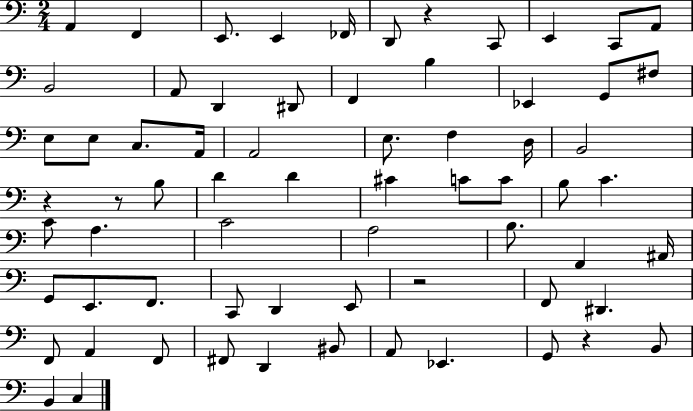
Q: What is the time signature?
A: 2/4